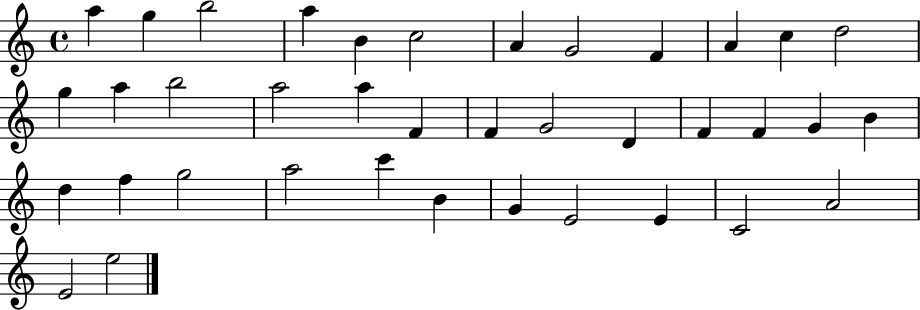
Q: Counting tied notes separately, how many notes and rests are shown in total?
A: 38